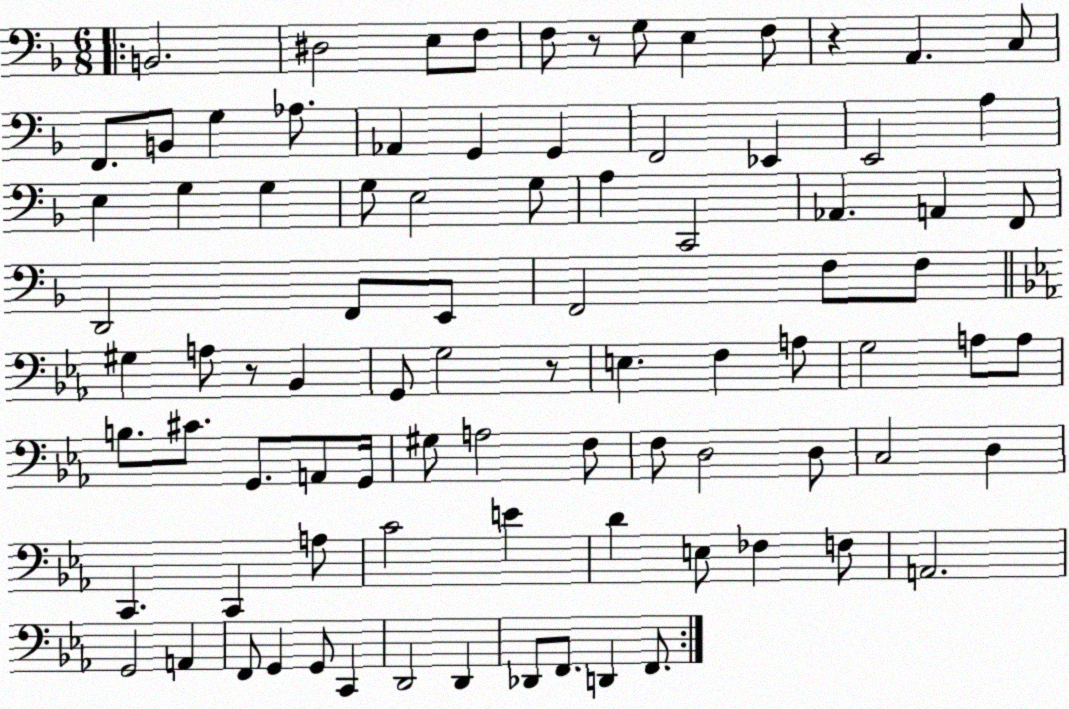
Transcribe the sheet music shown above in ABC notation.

X:1
T:
M:6/8
L:1/8
K:F clef=bass
|: =B,,6 | ^D,4 E, F, | F, z G, E,2 F, | z2 A,,3 C, |
F,,3/2 =B,, G,2 _A,3/2 | _A,,2 G,,2 G,,2 | F,,4 _E,,2 | E,,4 A,2 |
E,2 G,2 G,2 | G, E,4 G, | A,2 C,,4 | _A,,3 =A,,2 F,, |
D,,4 F,, E,, | F,,4 F, F, ||
K:Eb clef=bass
^G,2 =A, z B,,2 | G,, G,4 z | =E,3 F,2 =A, | G,4 =A, =A, |
=B,3/2 ^C3/2 G,,3/2 =A,, G,,/2 | ^G, =A,4 F, | F, D,4 D, | C,4 D,2 |
C,,3 C,,2 =A, | C4 =E2 | D2 =E, _F,2 =F, | =A,,6 |
G,,4 =A,,2 | F,, G,,2 G,, C,,2 | D,,4 D,,2 | _D,, F,,3/2 =D,,2 F,,3/2 :|